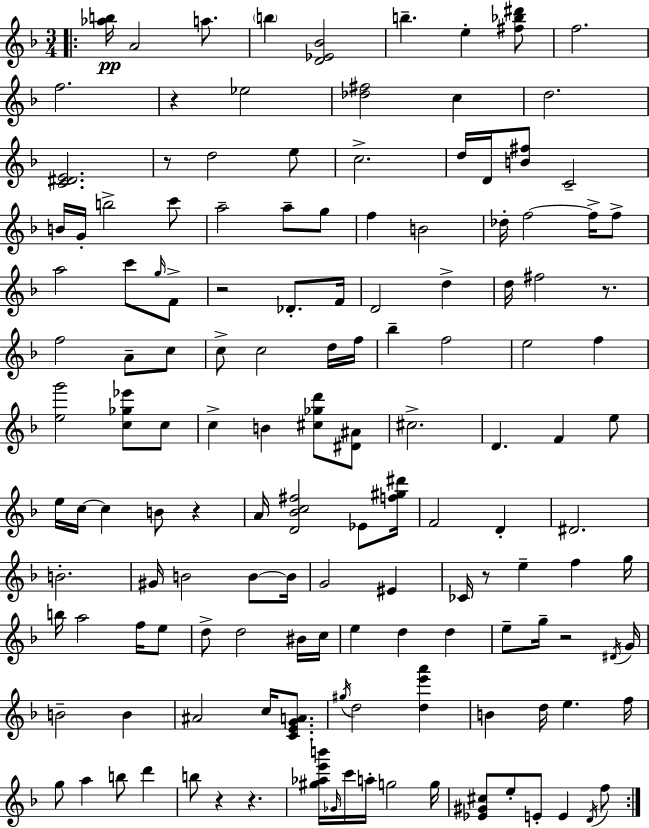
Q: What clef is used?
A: treble